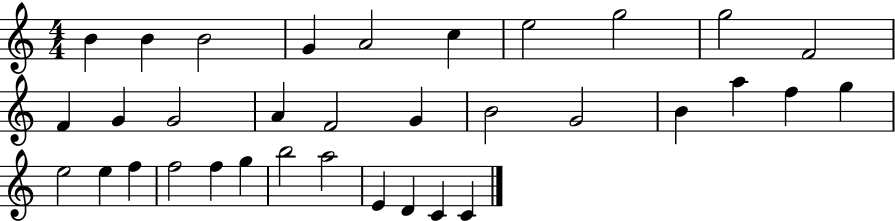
{
  \clef treble
  \numericTimeSignature
  \time 4/4
  \key c \major
  b'4 b'4 b'2 | g'4 a'2 c''4 | e''2 g''2 | g''2 f'2 | \break f'4 g'4 g'2 | a'4 f'2 g'4 | b'2 g'2 | b'4 a''4 f''4 g''4 | \break e''2 e''4 f''4 | f''2 f''4 g''4 | b''2 a''2 | e'4 d'4 c'4 c'4 | \break \bar "|."
}